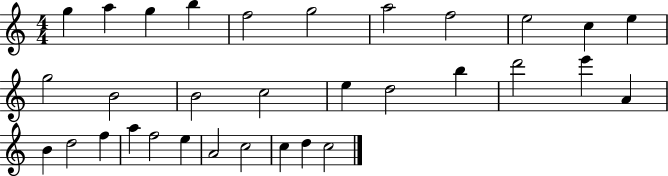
{
  \clef treble
  \numericTimeSignature
  \time 4/4
  \key c \major
  g''4 a''4 g''4 b''4 | f''2 g''2 | a''2 f''2 | e''2 c''4 e''4 | \break g''2 b'2 | b'2 c''2 | e''4 d''2 b''4 | d'''2 e'''4 a'4 | \break b'4 d''2 f''4 | a''4 f''2 e''4 | a'2 c''2 | c''4 d''4 c''2 | \break \bar "|."
}